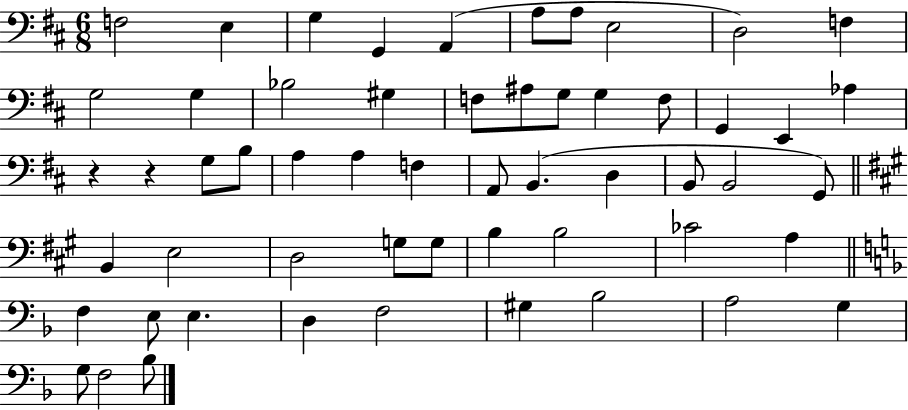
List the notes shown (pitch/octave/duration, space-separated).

F3/h E3/q G3/q G2/q A2/q A3/e A3/e E3/h D3/h F3/q G3/h G3/q Bb3/h G#3/q F3/e A#3/e G3/e G3/q F3/e G2/q E2/q Ab3/q R/q R/q G3/e B3/e A3/q A3/q F3/q A2/e B2/q. D3/q B2/e B2/h G2/e B2/q E3/h D3/h G3/e G3/e B3/q B3/h Cb4/h A3/q F3/q E3/e E3/q. D3/q F3/h G#3/q Bb3/h A3/h G3/q G3/e F3/h Bb3/e